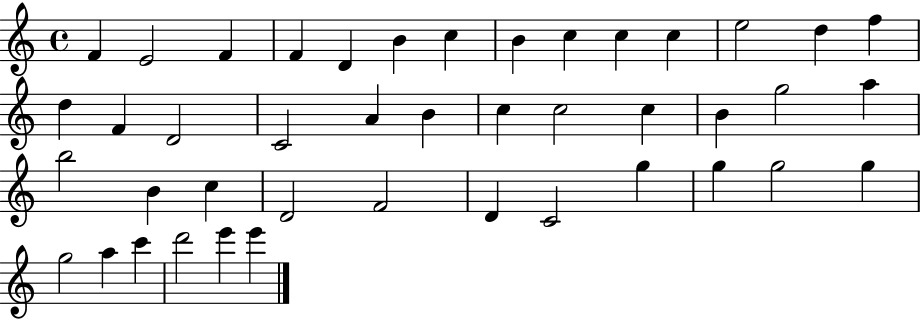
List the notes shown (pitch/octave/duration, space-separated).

F4/q E4/h F4/q F4/q D4/q B4/q C5/q B4/q C5/q C5/q C5/q E5/h D5/q F5/q D5/q F4/q D4/h C4/h A4/q B4/q C5/q C5/h C5/q B4/q G5/h A5/q B5/h B4/q C5/q D4/h F4/h D4/q C4/h G5/q G5/q G5/h G5/q G5/h A5/q C6/q D6/h E6/q E6/q